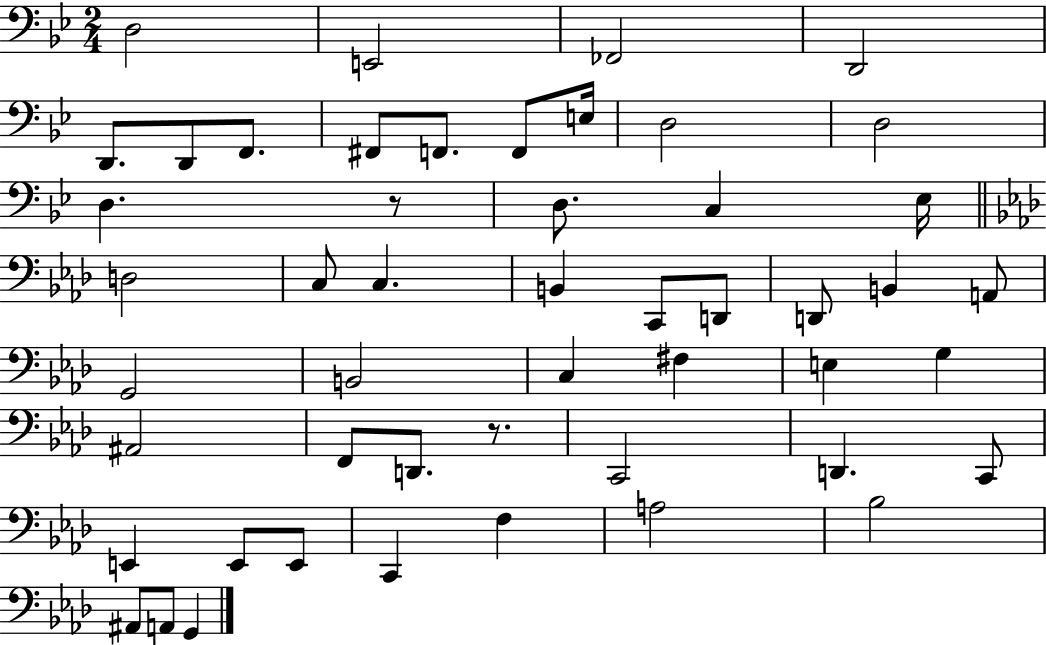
D3/h E2/h Fb2/h D2/h D2/e. D2/e F2/e. F#2/e F2/e. F2/e E3/s D3/h D3/h D3/q. R/e D3/e. C3/q Eb3/s D3/h C3/e C3/q. B2/q C2/e D2/e D2/e B2/q A2/e G2/h B2/h C3/q F#3/q E3/q G3/q A#2/h F2/e D2/e. R/e. C2/h D2/q. C2/e E2/q E2/e E2/e C2/q F3/q A3/h Bb3/h A#2/e A2/e G2/q